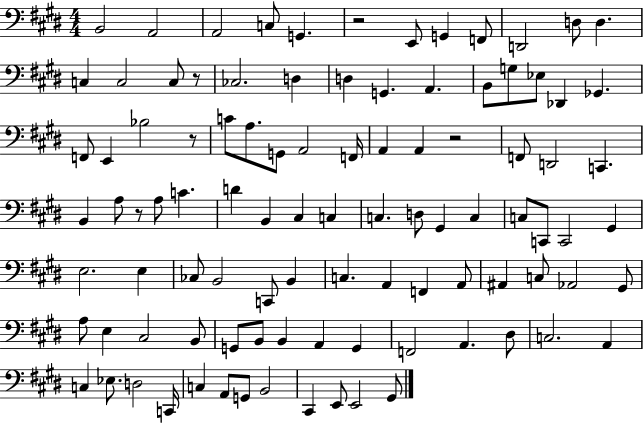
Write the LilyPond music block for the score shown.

{
  \clef bass
  \numericTimeSignature
  \time 4/4
  \key e \major
  b,2 a,2 | a,2 c8 g,4. | r2 e,8 g,4 f,8 | d,2 d8 d4. | \break c4 c2 c8 r8 | ces2. d4 | d4 g,4. a,4. | b,8 g8 ees8 des,4 ges,4. | \break f,8 e,4 bes2 r8 | c'8 a8. g,8 a,2 f,16 | a,4 a,4 r2 | f,8 d,2 c,4. | \break b,4 a8 r8 a8 c'4. | d'4 b,4 cis4 c4 | c4. d8 gis,4 c4 | c8 c,8 c,2 gis,4 | \break e2. e4 | ces8 b,2 c,8 b,4 | c4. a,4 f,4 a,8 | ais,4 c8 aes,2 gis,8 | \break a8 e4 cis2 b,8 | g,8 b,8 b,4 a,4 g,4 | f,2 a,4. dis8 | c2. a,4 | \break c4 ees8. d2 c,16 | c4 a,8 g,8 b,2 | cis,4 e,8 e,2 gis,8 | \bar "|."
}